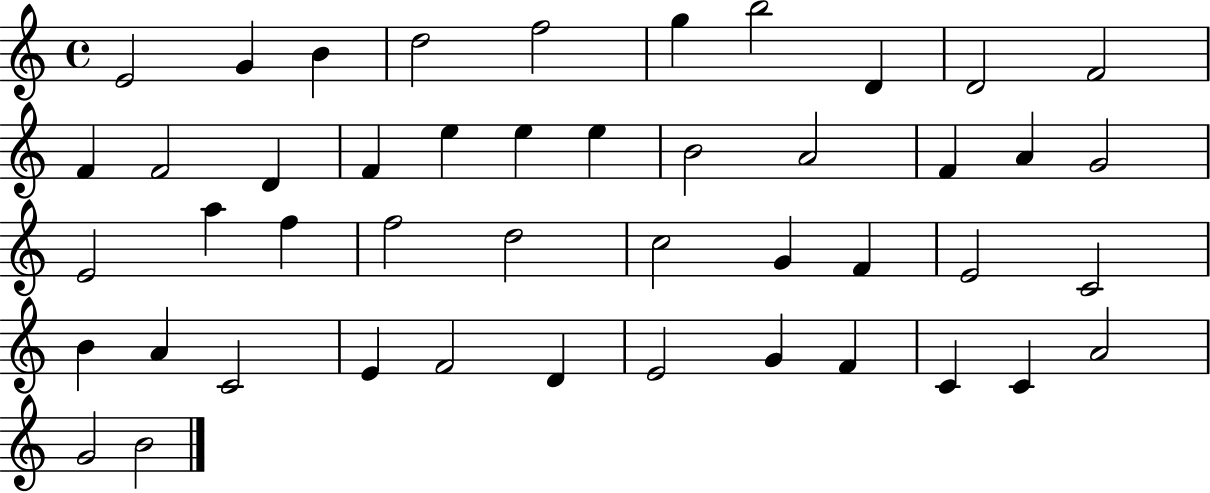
X:1
T:
M:C
L:1/8
K:C
E4 G2 B2 | d4 f4 | g2 b4 D2 | D4 F4 |
F2 F4 D2 | F2 e2 e2 e2 | B4 A4 | F2 A2 G4 |
E4 a2 f2 | f4 d4 | c4 G2 F2 | E4 C4 |
B2 A2 C4 | E2 F4 D2 | E4 G2 F2 | C2 C2 A4 |
G4 B4 |]